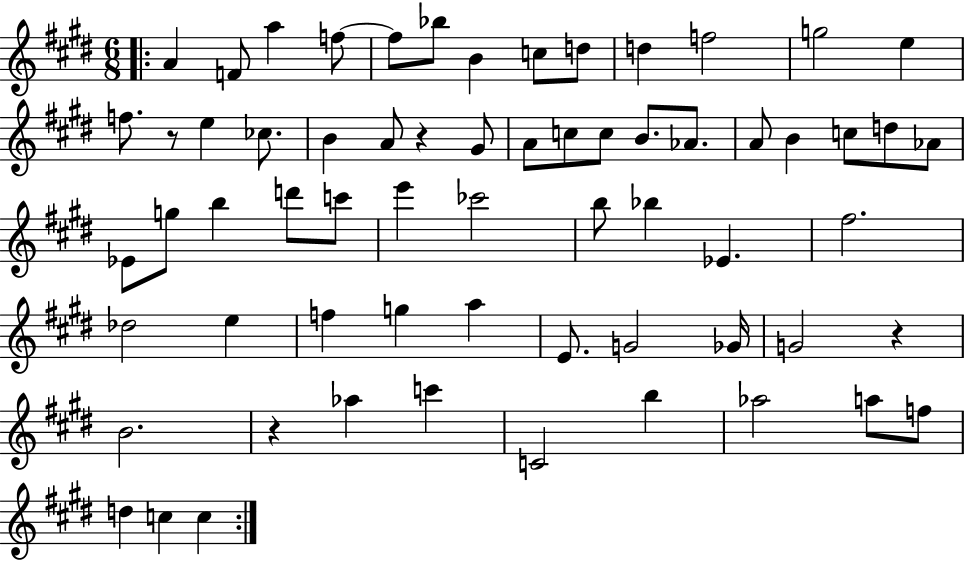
A4/q F4/e A5/q F5/e F5/e Bb5/e B4/q C5/e D5/e D5/q F5/h G5/h E5/q F5/e. R/e E5/q Cb5/e. B4/q A4/e R/q G#4/e A4/e C5/e C5/e B4/e. Ab4/e. A4/e B4/q C5/e D5/e Ab4/e Eb4/e G5/e B5/q D6/e C6/e E6/q Cb6/h B5/e Bb5/q Eb4/q. F#5/h. Db5/h E5/q F5/q G5/q A5/q E4/e. G4/h Gb4/s G4/h R/q B4/h. R/q Ab5/q C6/q C4/h B5/q Ab5/h A5/e F5/e D5/q C5/q C5/q